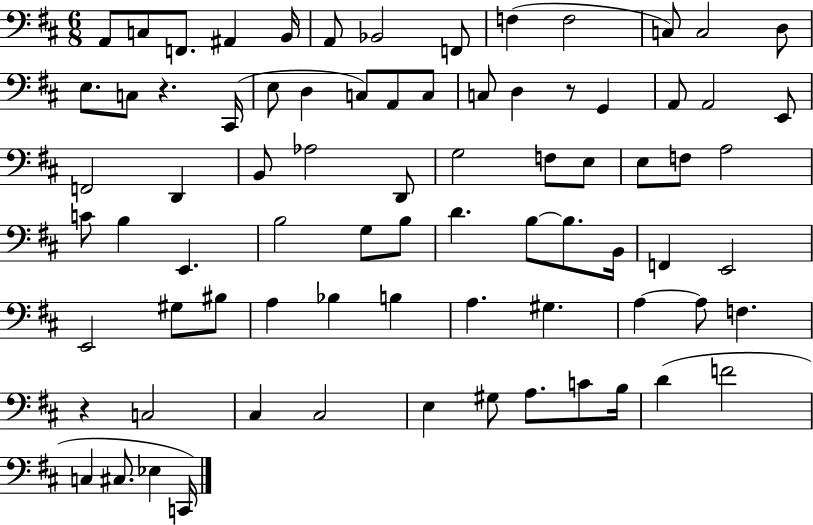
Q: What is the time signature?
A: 6/8